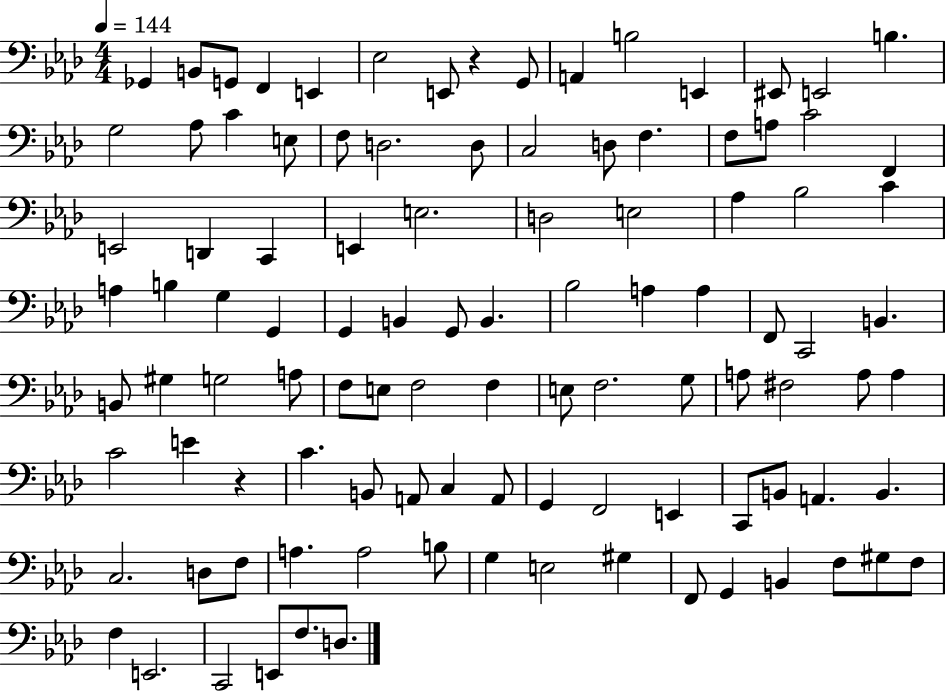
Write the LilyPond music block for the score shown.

{
  \clef bass
  \numericTimeSignature
  \time 4/4
  \key aes \major
  \tempo 4 = 144
  ges,4 b,8 g,8 f,4 e,4 | ees2 e,8 r4 g,8 | a,4 b2 e,4 | eis,8 e,2 b4. | \break g2 aes8 c'4 e8 | f8 d2. d8 | c2 d8 f4. | f8 a8 c'2 f,4 | \break e,2 d,4 c,4 | e,4 e2. | d2 e2 | aes4 bes2 c'4 | \break a4 b4 g4 g,4 | g,4 b,4 g,8 b,4. | bes2 a4 a4 | f,8 c,2 b,4. | \break b,8 gis4 g2 a8 | f8 e8 f2 f4 | e8 f2. g8 | a8 fis2 a8 a4 | \break c'2 e'4 r4 | c'4. b,8 a,8 c4 a,8 | g,4 f,2 e,4 | c,8 b,8 a,4. b,4. | \break c2. d8 f8 | a4. a2 b8 | g4 e2 gis4 | f,8 g,4 b,4 f8 gis8 f8 | \break f4 e,2. | c,2 e,8 f8. d8. | \bar "|."
}